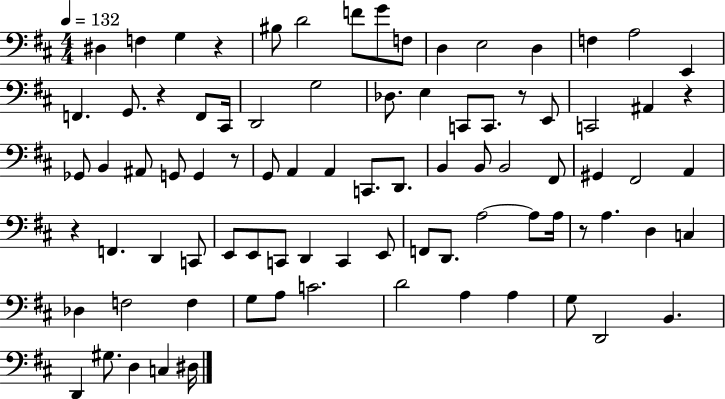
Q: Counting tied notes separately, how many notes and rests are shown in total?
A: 85